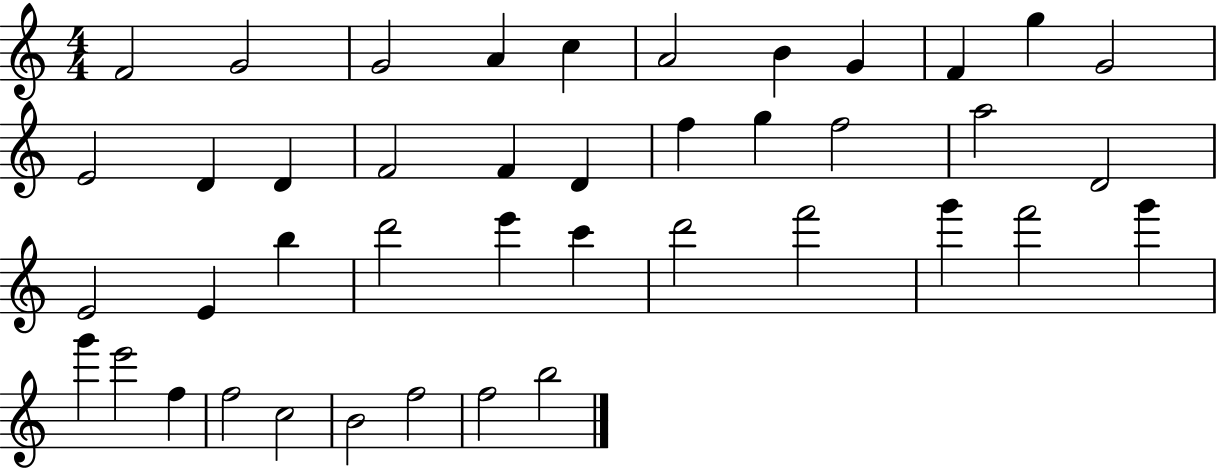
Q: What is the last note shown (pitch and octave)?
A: B5